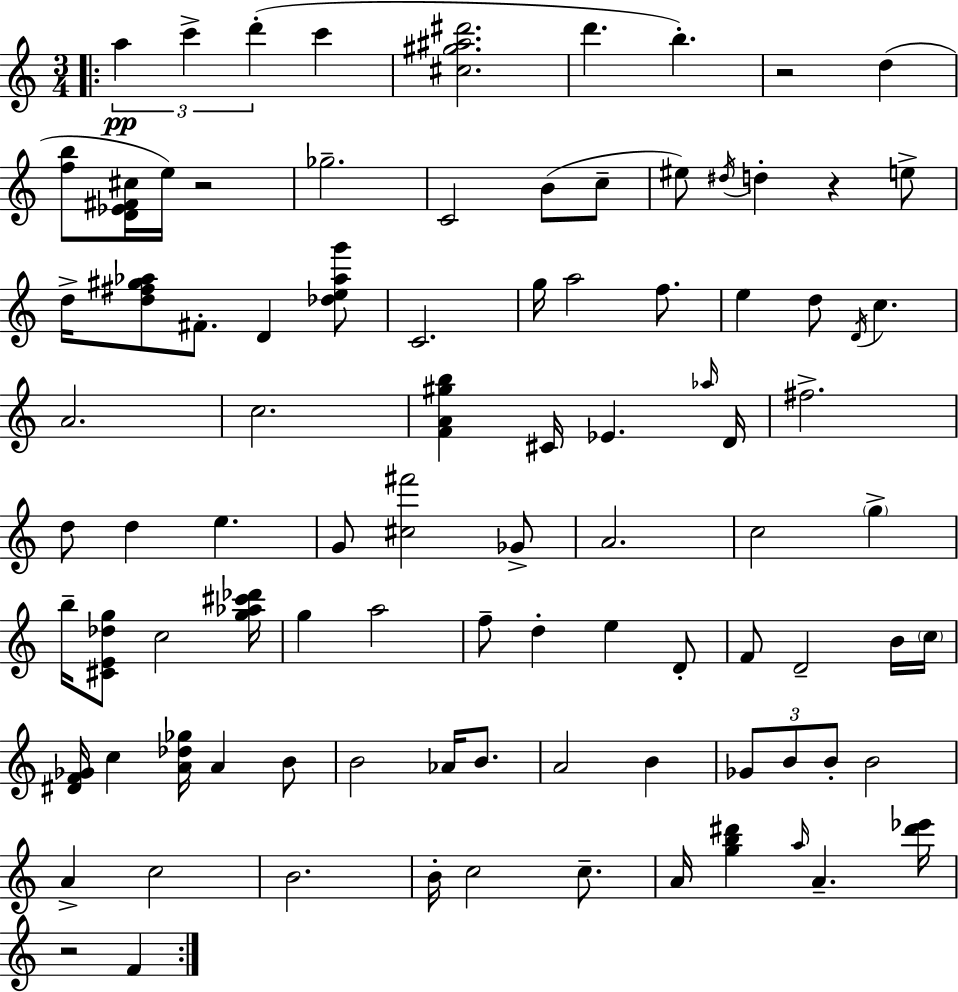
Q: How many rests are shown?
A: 4